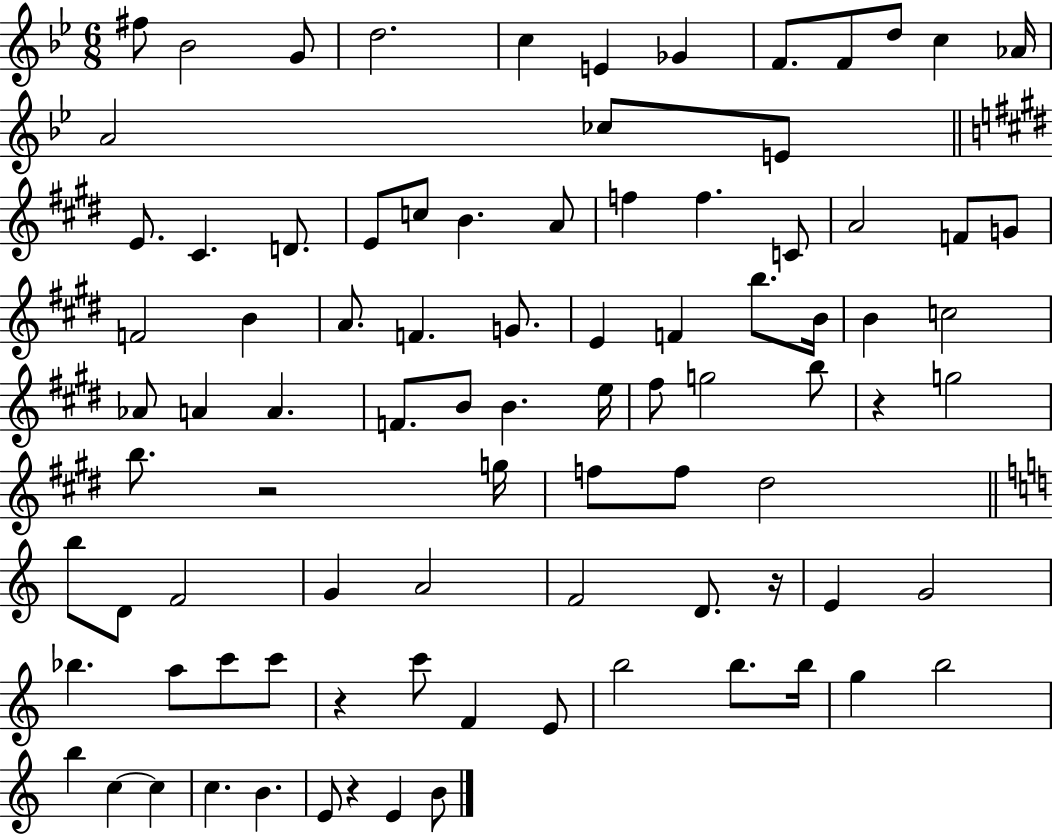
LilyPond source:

{
  \clef treble
  \numericTimeSignature
  \time 6/8
  \key bes \major
  fis''8 bes'2 g'8 | d''2. | c''4 e'4 ges'4 | f'8. f'8 d''8 c''4 aes'16 | \break a'2 ces''8 e'8 | \bar "||" \break \key e \major e'8. cis'4. d'8. | e'8 c''8 b'4. a'8 | f''4 f''4. c'8 | a'2 f'8 g'8 | \break f'2 b'4 | a'8. f'4. g'8. | e'4 f'4 b''8. b'16 | b'4 c''2 | \break aes'8 a'4 a'4. | f'8. b'8 b'4. e''16 | fis''8 g''2 b''8 | r4 g''2 | \break b''8. r2 g''16 | f''8 f''8 dis''2 | \bar "||" \break \key c \major b''8 d'8 f'2 | g'4 a'2 | f'2 d'8. r16 | e'4 g'2 | \break bes''4. a''8 c'''8 c'''8 | r4 c'''8 f'4 e'8 | b''2 b''8. b''16 | g''4 b''2 | \break b''4 c''4~ c''4 | c''4. b'4. | e'8 r4 e'4 b'8 | \bar "|."
}